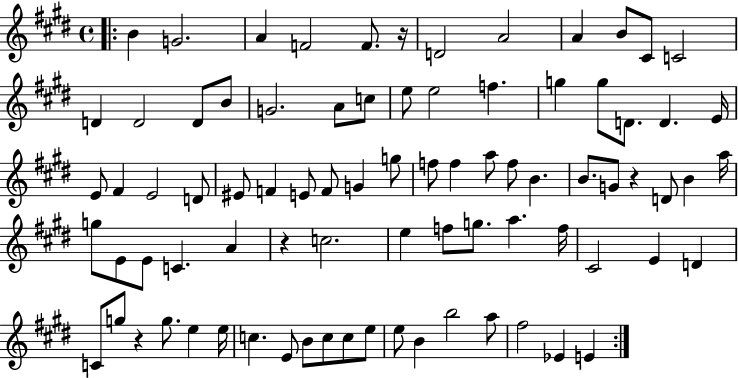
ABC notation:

X:1
T:
M:C
L:1/8
K:E
|: B2 =G6 | A2 =F4 =F3/2 z/2 | =D4 A4 | A2 B C =C4 |
=D2 =D4 =D B | =G6 A =c | e e4 =f3 | =g2 =g =D3/2 =D3 E/2 |
E F2 E4 =D | ^E =F2 =E =F =G2 =g | =f =f2 a =f B3 | B3/2 =G z2 =D B2 a/2 |
=g E E =C3 A2 | z2 =c6 | e2 =f =g3/2 a3 =f/2 | C4 E2 =D2 |
=C =g z2 =g3/2 e2 e/2 | =c3 E B =c =c e | e B2 b4 a | f4 _E2 =E2 :|